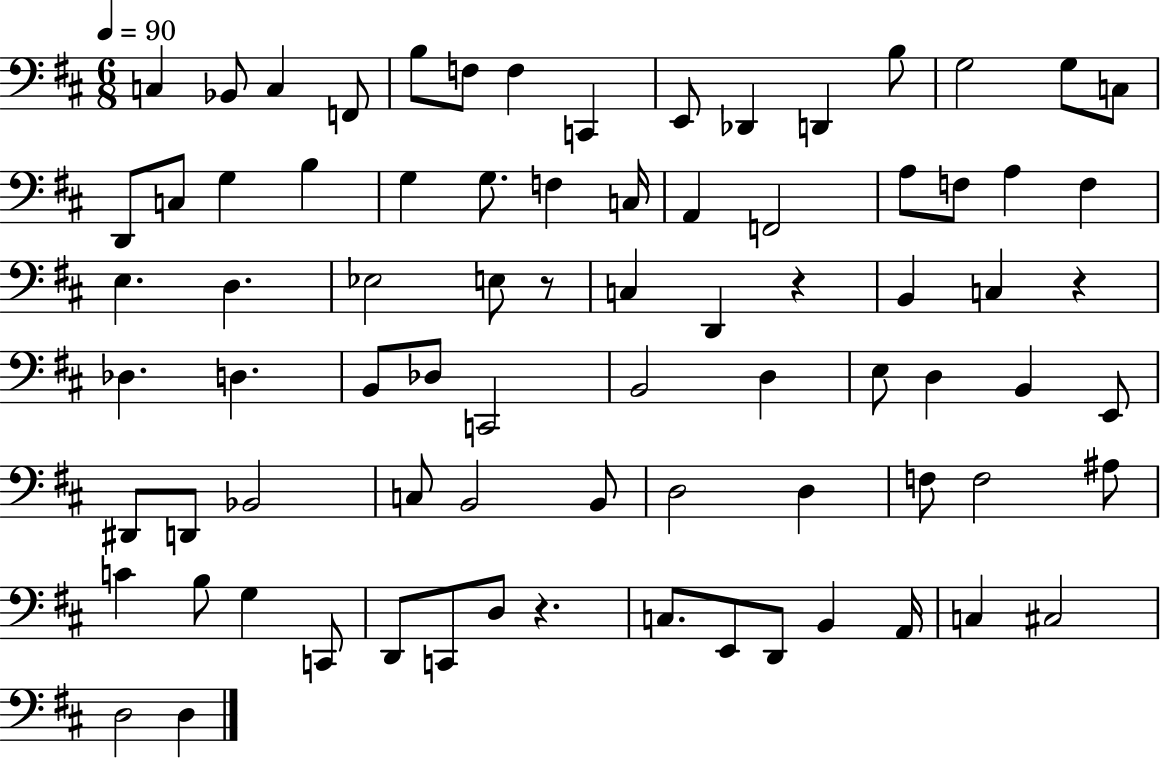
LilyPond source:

{
  \clef bass
  \numericTimeSignature
  \time 6/8
  \key d \major
  \tempo 4 = 90
  c4 bes,8 c4 f,8 | b8 f8 f4 c,4 | e,8 des,4 d,4 b8 | g2 g8 c8 | \break d,8 c8 g4 b4 | g4 g8. f4 c16 | a,4 f,2 | a8 f8 a4 f4 | \break e4. d4. | ees2 e8 r8 | c4 d,4 r4 | b,4 c4 r4 | \break des4. d4. | b,8 des8 c,2 | b,2 d4 | e8 d4 b,4 e,8 | \break dis,8 d,8 bes,2 | c8 b,2 b,8 | d2 d4 | f8 f2 ais8 | \break c'4 b8 g4 c,8 | d,8 c,8 d8 r4. | c8. e,8 d,8 b,4 a,16 | c4 cis2 | \break d2 d4 | \bar "|."
}